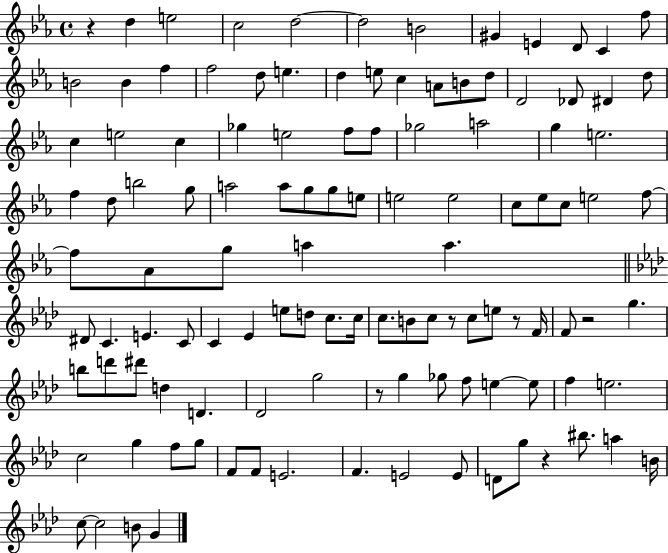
{
  \clef treble
  \time 4/4
  \defaultTimeSignature
  \key ees \major
  r4 d''4 e''2 | c''2 d''2~ | d''2 b'2 | gis'4 e'4 d'8 c'4 f''8 | \break b'2 b'4 f''4 | f''2 d''8 e''4. | d''4 e''8 c''4 a'8 b'8 d''8 | d'2 des'8 dis'4 d''8 | \break c''4 e''2 c''4 | ges''4 e''2 f''8 f''8 | ges''2 a''2 | g''4 e''2. | \break f''4 d''8 b''2 g''8 | a''2 a''8 g''8 g''8 e''8 | e''2 e''2 | c''8 ees''8 c''8 e''2 f''8~ | \break f''8 aes'8 g''8 a''4 a''4. | \bar "||" \break \key aes \major dis'8 c'4. e'4. c'8 | c'4 ees'4 e''8 d''8 c''8. c''16 | c''8. b'8 c''8 r8 c''8 e''8 r8 f'16 | f'8 r2 g''4. | \break b''8 d'''8 dis'''8 d''4 d'4. | des'2 g''2 | r8 g''4 ges''8 f''8 e''4~ e''8 | f''4 e''2. | \break c''2 g''4 f''8 g''8 | f'8 f'8 e'2. | f'4. e'2 e'8 | d'8 g''8 r4 bis''8. a''4 b'16 | \break c''8~ c''2 b'8 g'4 | \bar "|."
}